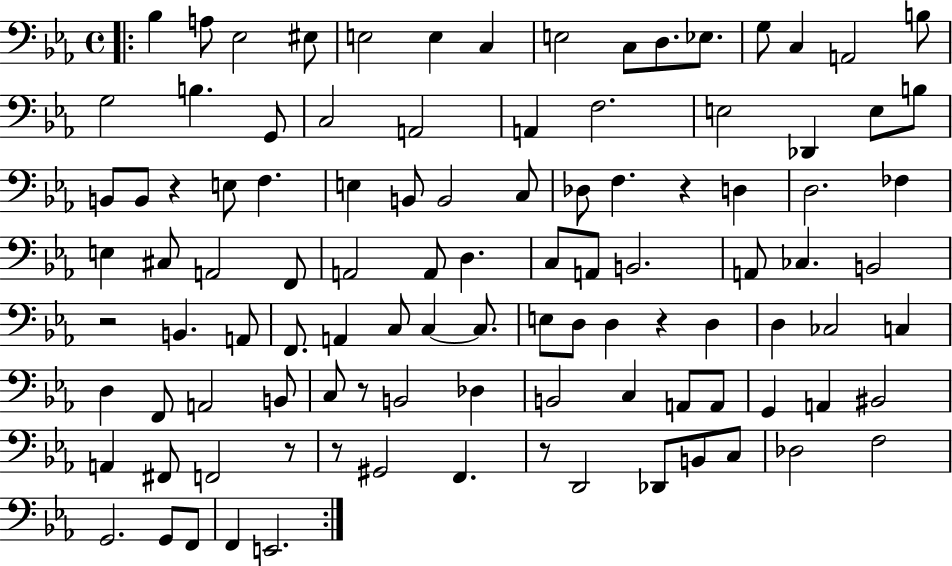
{
  \clef bass
  \time 4/4
  \defaultTimeSignature
  \key ees \major
  \repeat volta 2 { \bar ".|:" bes4 a8 ees2 eis8 | e2 e4 c4 | e2 c8 d8. ees8. | g8 c4 a,2 b8 | \break g2 b4. g,8 | c2 a,2 | a,4 f2. | e2 des,4 e8 b8 | \break b,8 b,8 r4 e8 f4. | e4 b,8 b,2 c8 | des8 f4. r4 d4 | d2. fes4 | \break e4 cis8 a,2 f,8 | a,2 a,8 d4. | c8 a,8 b,2. | a,8 ces4. b,2 | \break r2 b,4. a,8 | f,8. a,4 c8 c4~ c8. | e8 d8 d4 r4 d4 | d4 ces2 c4 | \break d4 f,8 a,2 b,8 | c8 r8 b,2 des4 | b,2 c4 a,8 a,8 | g,4 a,4 bis,2 | \break a,4 fis,8 f,2 r8 | r8 gis,2 f,4. | r8 d,2 des,8 b,8 c8 | des2 f2 | \break g,2. g,8 f,8 | f,4 e,2. | }
}